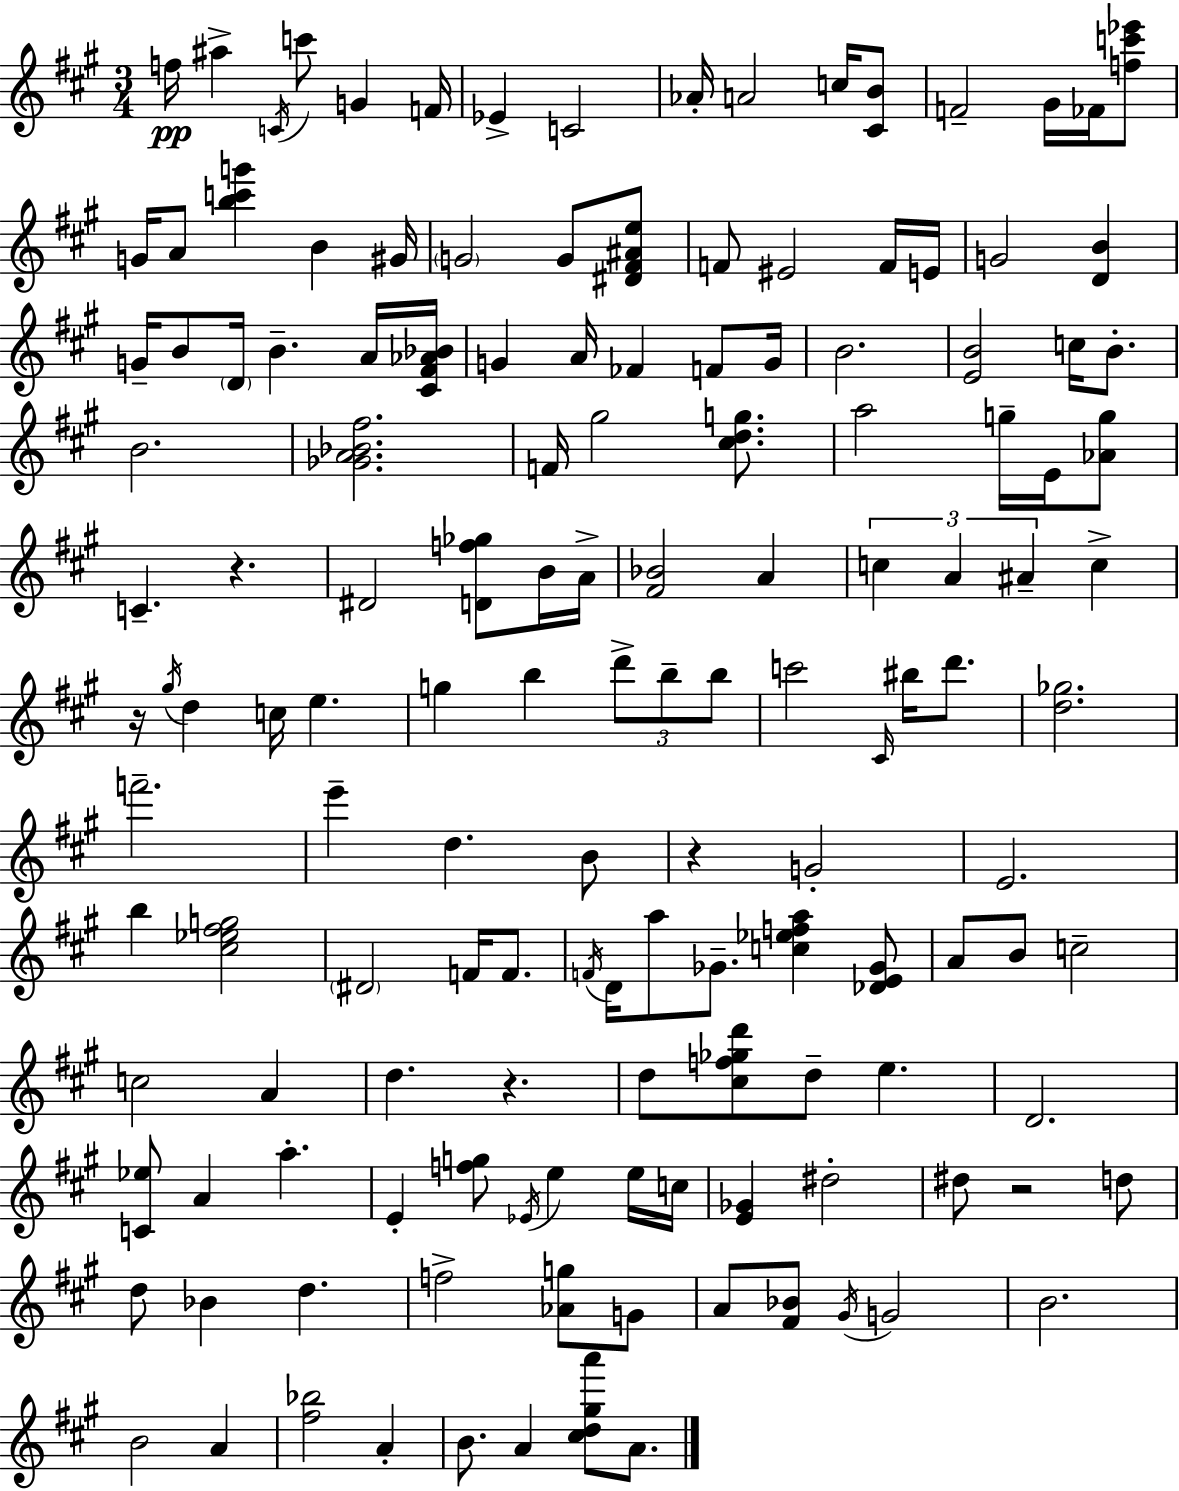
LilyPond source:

{
  \clef treble
  \numericTimeSignature
  \time 3/4
  \key a \major
  f''16\pp ais''4-> \acciaccatura { c'16 } c'''8 g'4 f'16 | ees'4-> c'2 | aes'16-. a'2 c''16 <cis' b'>8 | f'2-- gis'16 fes'16 <f'' c''' ees'''>8 | \break g'16 a'8 <b'' c''' g'''>4 b'4 gis'16 | \parenthesize g'2 g'8 <dis' fis' ais' e''>8 | f'8 eis'2 f'16 e'16 | g'2 <d' b'>4 | \break g'16-- b'8 \parenthesize d'16 b'4.-- a'16 <cis' fis' aes' bes'>16 | g'4 a'16 fes'4 f'8 g'16 | b'2. | <e' b'>2 c''16 b'8.-. | \break b'2. | <ges' a' bes' fis''>2. | f'16 gis''2 <cis'' d'' g''>8. | a''2 g''16-- e'16 <aes' g''>8 | \break c'4.-- r4. | dis'2 <d' f'' ges''>8 b'16 a'16-> | <fis' bes'>2 a'4 | \tuplet 3/2 { c''4 a'4 ais'4-- } c''4-> | \break r16 \acciaccatura { gis''16 } d''4 c''16 e''4. | g''4 b''4 \tuplet 3/2 { d'''8-> b''8-- b''8 } | c'''2 \grace { cis'16 } bis''16 d'''8. | <d'' ges''>2. | \break f'''2.-- | e'''4-- d''4. b'8 | r4 g'2-. | e'2. | \break b''4 <cis'' ees'' fis'' g''>2 | \parenthesize dis'2 f'16 f'8. | \acciaccatura { f'16 } d'16 a''8 ges'8.-- <c'' ees'' f'' a''>4 <des' e' ges'>8 | a'8 b'8 c''2-- | \break c''2 a'4 | d''4. r4. | d''8 <cis'' f'' ges'' d'''>8 d''8-- e''4. | d'2. | \break <c' ees''>8 a'4 a''4.-. | e'4-. <f'' g''>8 \acciaccatura { ees'16 } e''4 e''16 c''16 | <e' ges'>4 dis''2-. | dis''8 r2 d''8 | \break d''8 bes'4 d''4. | f''2-> <aes' g''>8 g'8 | a'8 <fis' bes'>8 \acciaccatura { gis'16 } g'2 | b'2. | \break b'2 a'4 | <fis'' bes''>2 a'4-. | b'8. a'4 <cis'' d'' gis'' a'''>8 a'8. | \bar "|."
}